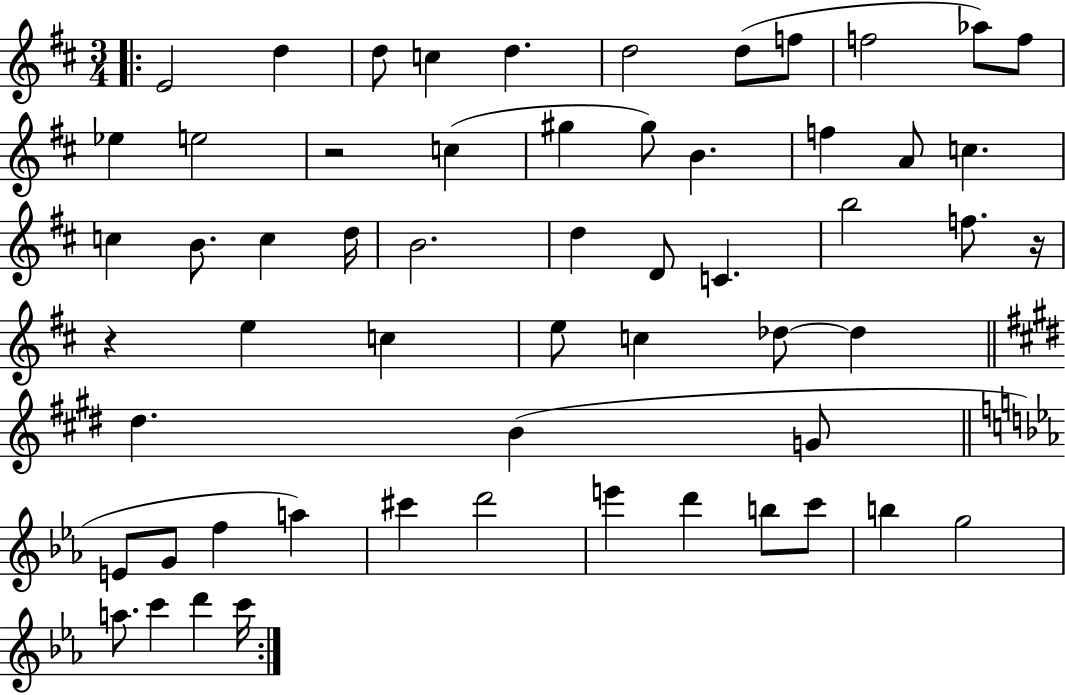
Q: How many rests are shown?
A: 3